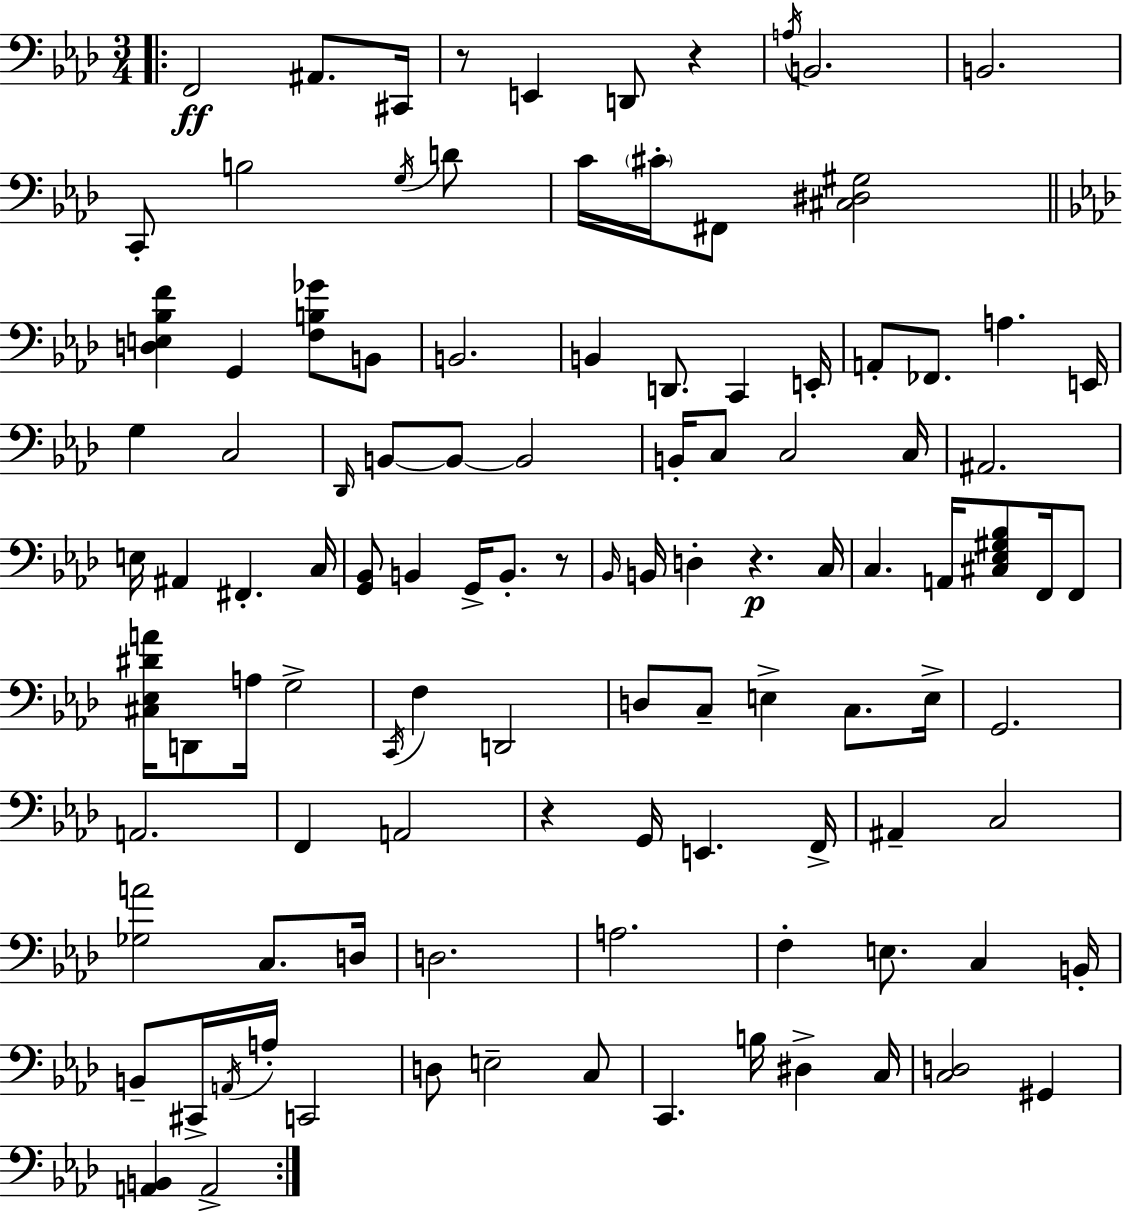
X:1
T:
M:3/4
L:1/8
K:Ab clef=bass
|: !ff!F,,4 ^A,,3/2 ^C,,/2 | z =E,,2 =D,, z2 | {/=A,/2} =B,,6 | =B,,6 |
.C,, =B,4 {/G,/2} =D | C/2 .^C/2 ^F,, [^C,^D,^G,]4 ||
K:Fm clef=bass
[=D,=E,B,F]2 G,,2 [F,=B,_G] =B,, | =B,,6 | =B,,2 =D,,3/2 C,,2 .=E,,/2 | .=A,, _F,,3/2 =A,3 =E,,/2 |
G,2 C,4 | {D,,/2} =B,,- =B,,- =B,,4 | .=B,,/2 C, C,4 C,/2 | ^A,,6 |
=E,/2 ^A,,2 .^F,,3 C,/2 | [G,,B,,] =B,,2 !accent!G,,/2 .=B,,3/2 z | {B,,/2} =B,,/2 .=D,2 !p!z3 C,/2 | C,3 =A,,/2 [^C,E,^G,B,] F,,/2 F,, |
[^C,E,^D=A]/2 =D,, =A,/2 !accent!G,4 | {/C,,/2} F,2 =D,,4 | =D, !tenuto!C, !accent!=E,2 C,3/2 !accent!=E,/2 | G,,6 |
=A,,6 | F,,2 =A,,4 | z2 G,,/2 =E,,3 !accent!F,,/2 | !tenuto!^A,,2 C,4 |
[_G,=A]4 C,3/2 =D,/2 | =D,6 | =A,6 | .F,2 =E,3/2 C,2 .=B,,/2 |
!tenuto!=B,, !accent!^C,,/2 {/=A,,/2} .=A,/2 =C,,4 | =D, !tenuto!=E,4 C, | C,,3 =B,/2 !accent!^D,2 C,/2 | [C,=D,]4 ^G,,2 |
[=A,,=B,,]2 !accent!=A,,4 :|